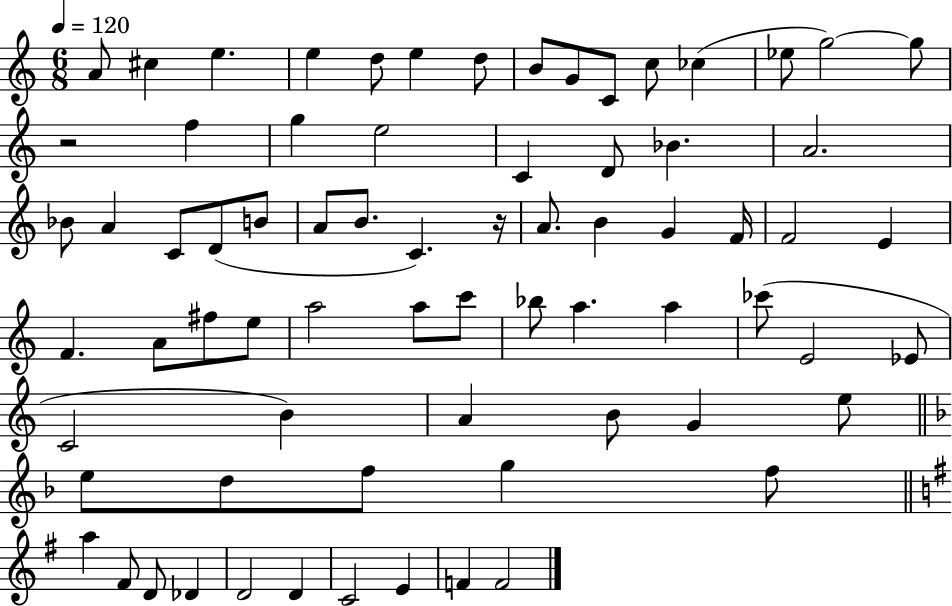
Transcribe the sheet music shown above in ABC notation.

X:1
T:
M:6/8
L:1/8
Q:1/4=120
K:C
A ^c2 e3 | e2 d e2 d | B G C c (_c2 | _e g4-) g |
z4 f2 | g2 e4 | C2 D _B3 | A6 |
_B A2 C (D =B | A B3/2 C3) z/2 | A3/2 B2 G2 F/2 | F4 E2 |
F3 A ^f e | a4 a c' | _b a3 a2 | (_c' E4 _E |
C4 B2) | A2 B G2 e ||
K:Dm
e d f g2 f ||
K:G
a2 F D _D2 | D4 D2 | C4 E2 | =F2 =F4 |]